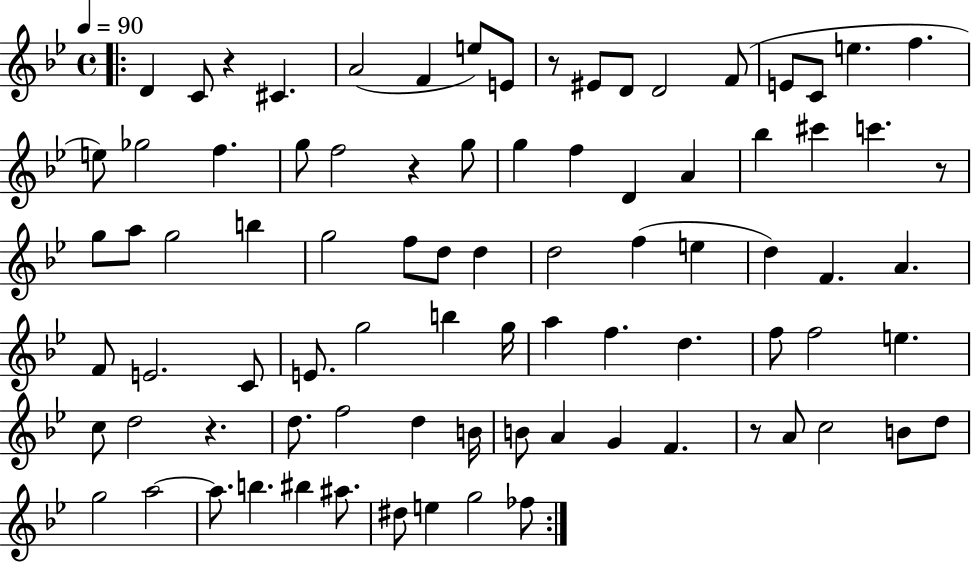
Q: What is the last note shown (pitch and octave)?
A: Fb5